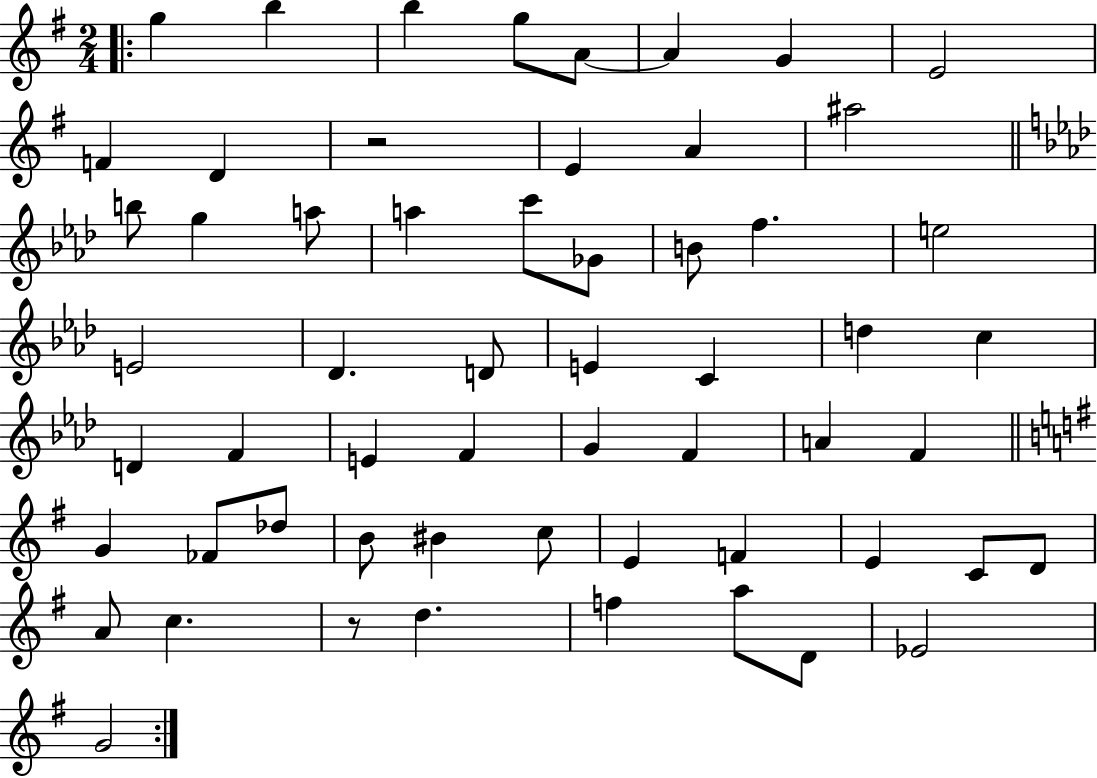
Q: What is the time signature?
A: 2/4